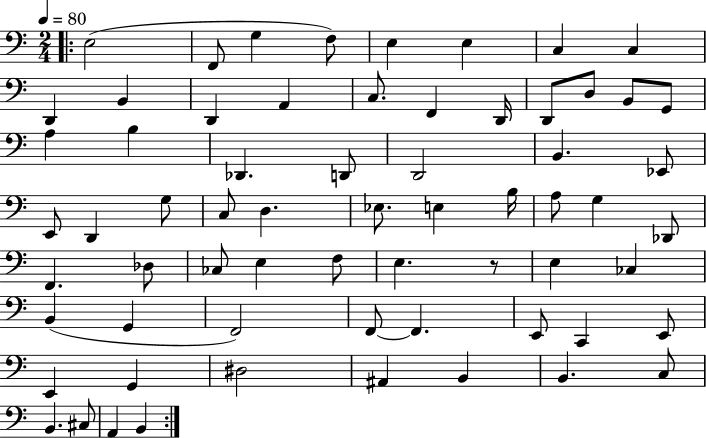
X:1
T:
M:2/4
L:1/8
Q:1/4=80
K:C clef=bass
|: (E,4 | F,, G,2 F,) | E,2 E,2 | C,2 C,2 |
D,,2 B,,2 | D,,2 A,,2 | C,3/2 F,,2 D,,/2 | D,, D, B,, G,, |
A,2 B,2 | _D,,3 =D,, | D,,4 | B,,3 _E,, |
E,, D,,2 G, | C, D,3 | _E,3/2 =E,2 B,/2 | A, G,2 _D,, |
F,,3 _D, | _C, E,2 F, | E,3 z | E,2 _C,2 |
(B,,2 G,,2 | F,,4) | F,,- F,,3 | E,, C,,2 E,, |
E,,2 G,,2 | ^D,4 | ^A,,2 B,,2 | B,,3 C, |
B,,3 ^C, | A,,2 B,,2 :|